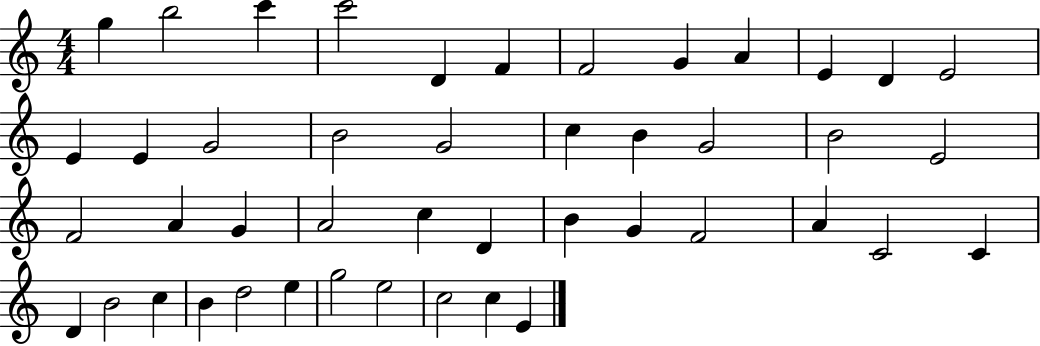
{
  \clef treble
  \numericTimeSignature
  \time 4/4
  \key c \major
  g''4 b''2 c'''4 | c'''2 d'4 f'4 | f'2 g'4 a'4 | e'4 d'4 e'2 | \break e'4 e'4 g'2 | b'2 g'2 | c''4 b'4 g'2 | b'2 e'2 | \break f'2 a'4 g'4 | a'2 c''4 d'4 | b'4 g'4 f'2 | a'4 c'2 c'4 | \break d'4 b'2 c''4 | b'4 d''2 e''4 | g''2 e''2 | c''2 c''4 e'4 | \break \bar "|."
}